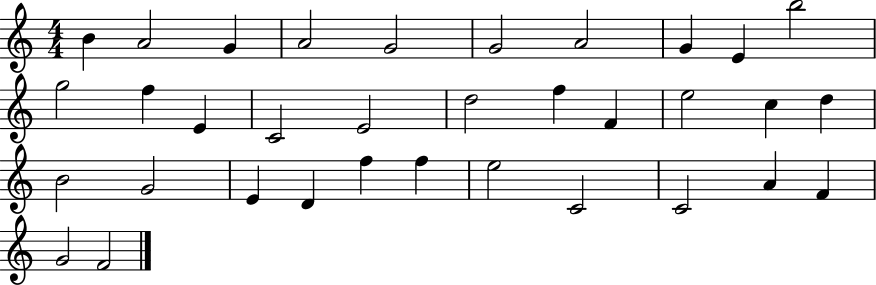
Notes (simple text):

B4/q A4/h G4/q A4/h G4/h G4/h A4/h G4/q E4/q B5/h G5/h F5/q E4/q C4/h E4/h D5/h F5/q F4/q E5/h C5/q D5/q B4/h G4/h E4/q D4/q F5/q F5/q E5/h C4/h C4/h A4/q F4/q G4/h F4/h